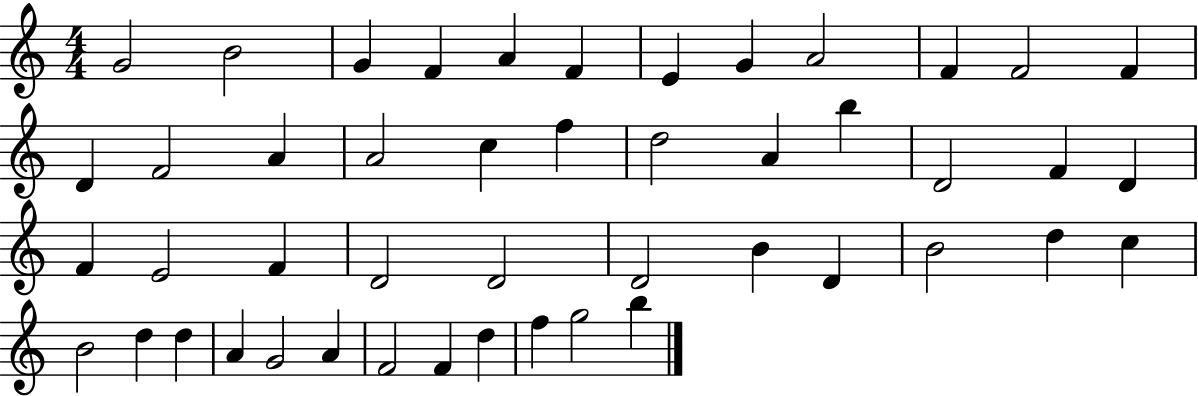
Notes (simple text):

G4/h B4/h G4/q F4/q A4/q F4/q E4/q G4/q A4/h F4/q F4/h F4/q D4/q F4/h A4/q A4/h C5/q F5/q D5/h A4/q B5/q D4/h F4/q D4/q F4/q E4/h F4/q D4/h D4/h D4/h B4/q D4/q B4/h D5/q C5/q B4/h D5/q D5/q A4/q G4/h A4/q F4/h F4/q D5/q F5/q G5/h B5/q